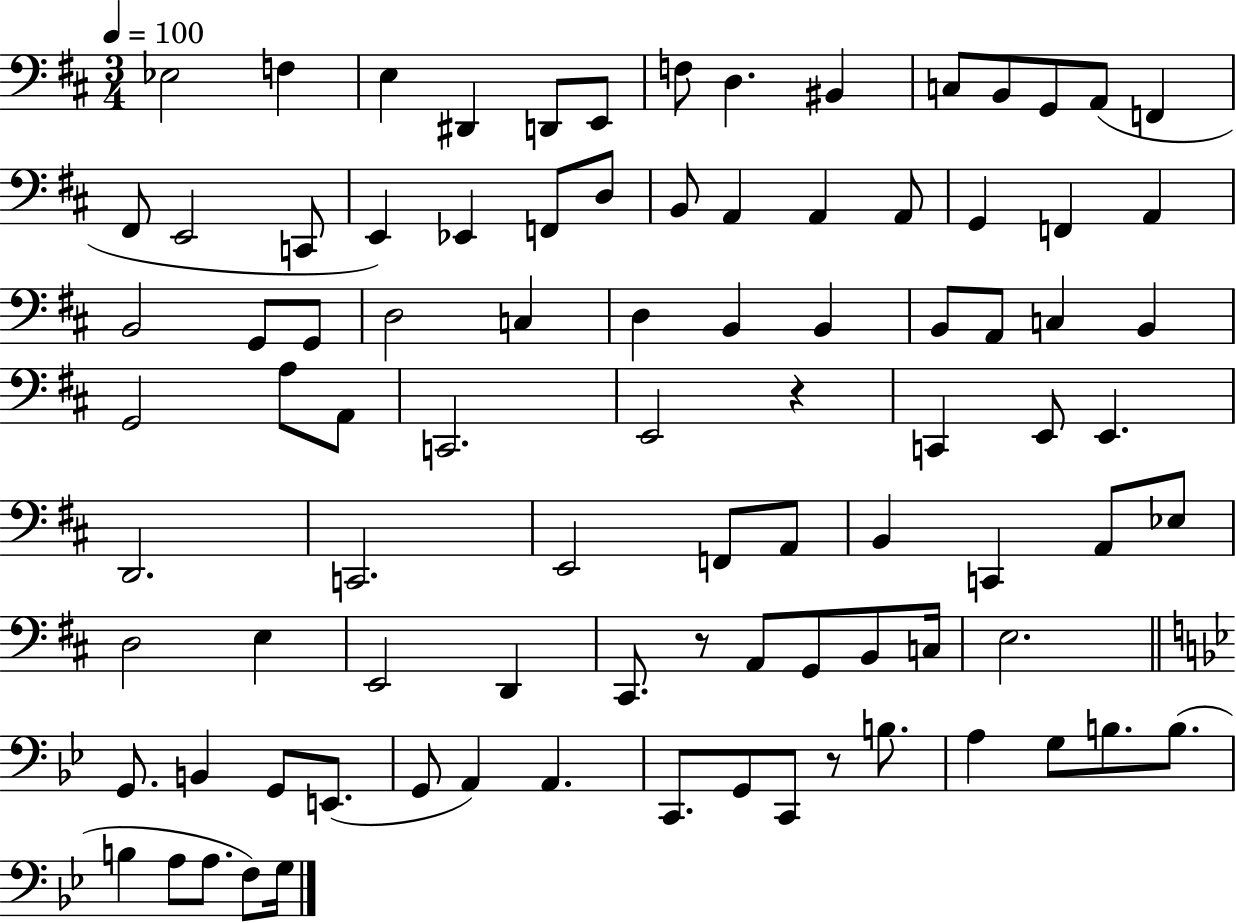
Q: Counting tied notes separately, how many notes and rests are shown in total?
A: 90